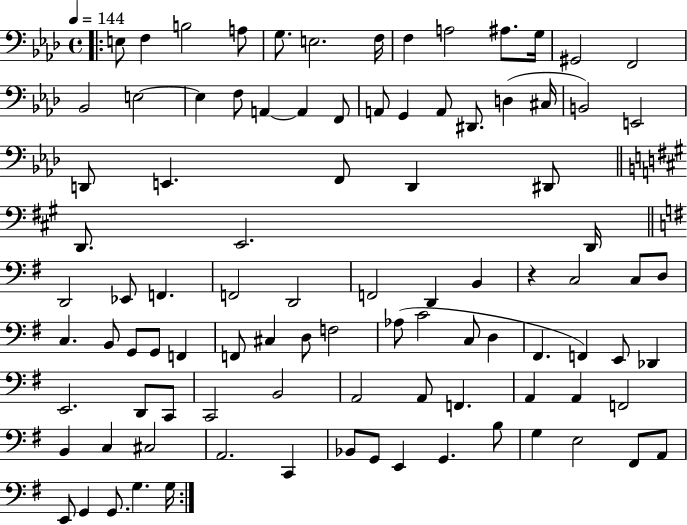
E3/e F3/q B3/h A3/e G3/e. E3/h. F3/s F3/q A3/h A#3/e. G3/s G#2/h F2/h Bb2/h E3/h E3/q F3/e A2/q A2/q F2/e A2/e G2/q A2/e D#2/e. D3/q C#3/s B2/h E2/h D2/e E2/q. F2/e D2/q D#2/e D2/e. E2/h. D2/s D2/h Eb2/e F2/q. F2/h D2/h F2/h D2/q B2/q R/q C3/h C3/e D3/e C3/q. B2/e G2/e G2/e F2/q F2/e C#3/q D3/e F3/h Ab3/e C4/h C3/e D3/q F#2/q. F2/q E2/e Db2/q E2/h. D2/e C2/e C2/h B2/h A2/h A2/e F2/q. A2/q A2/q F2/h B2/q C3/q C#3/h A2/h. C2/q Bb2/e G2/e E2/q G2/q. B3/e G3/q E3/h F#2/e A2/e E2/e G2/q G2/e. G3/q. G3/s